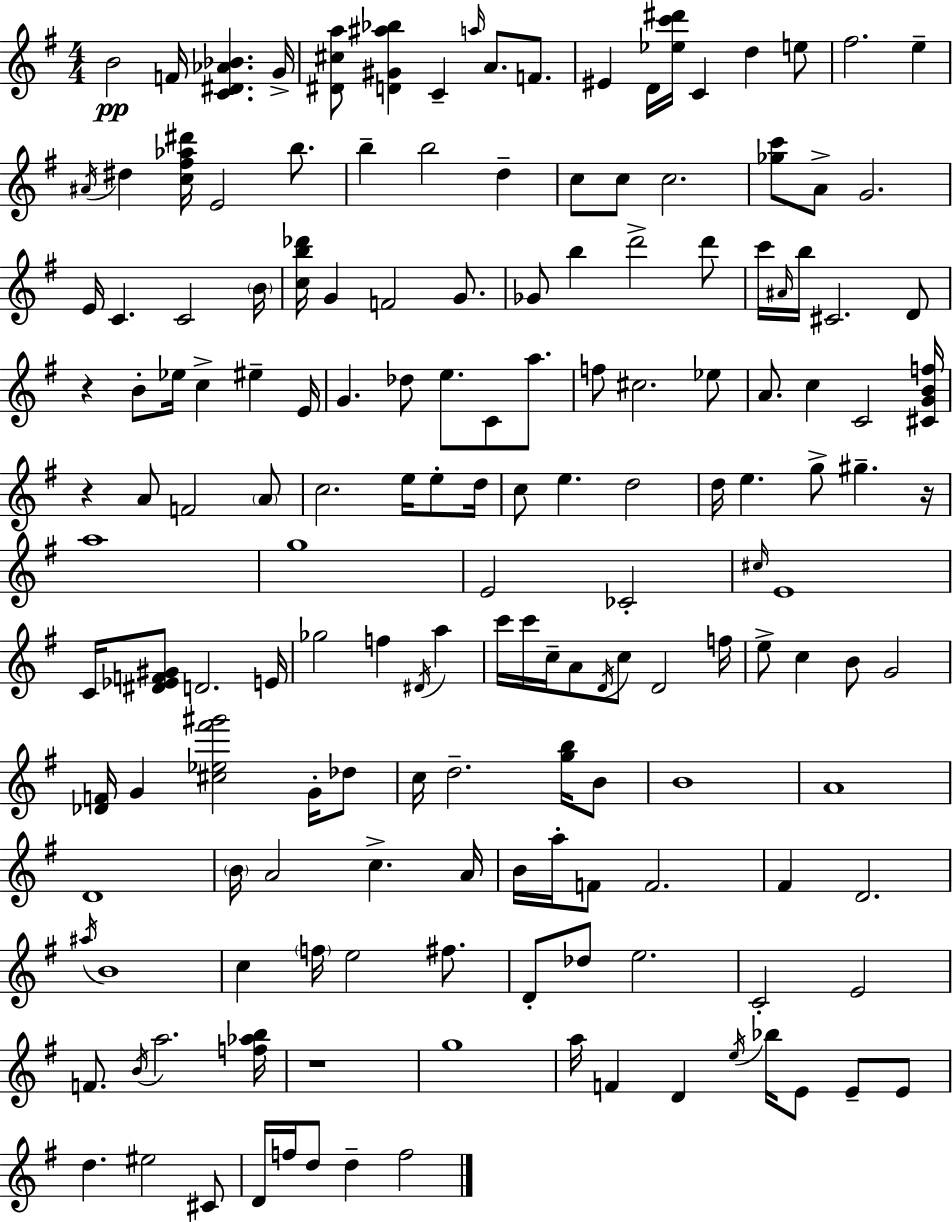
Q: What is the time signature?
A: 4/4